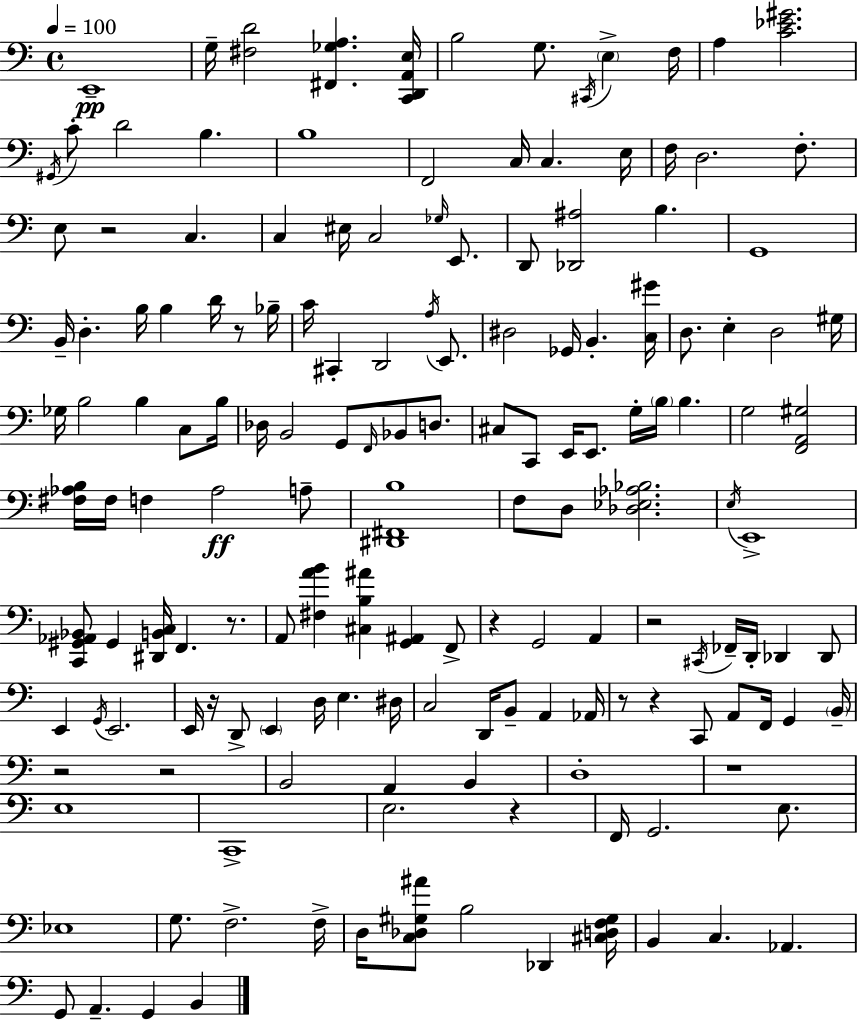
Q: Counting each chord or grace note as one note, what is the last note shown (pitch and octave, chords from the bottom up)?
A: B2